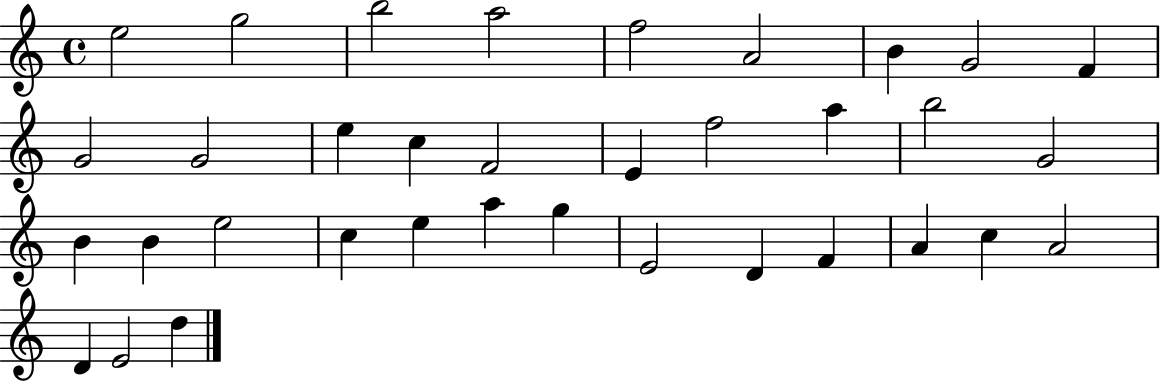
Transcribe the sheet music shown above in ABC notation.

X:1
T:
M:C
L:1/8
K:C
e4 g4 | b4 a4 | f4 A4 | B2 G4 F2 |
G4 G4 | e2 c2 F4 | E2 f4 a2 | b4 G4 |
B2 B2 e4 | c2 e2 a2 g2 | E4 D2 F2 | A2 c2 A4 |
D2 E4 d2 |]